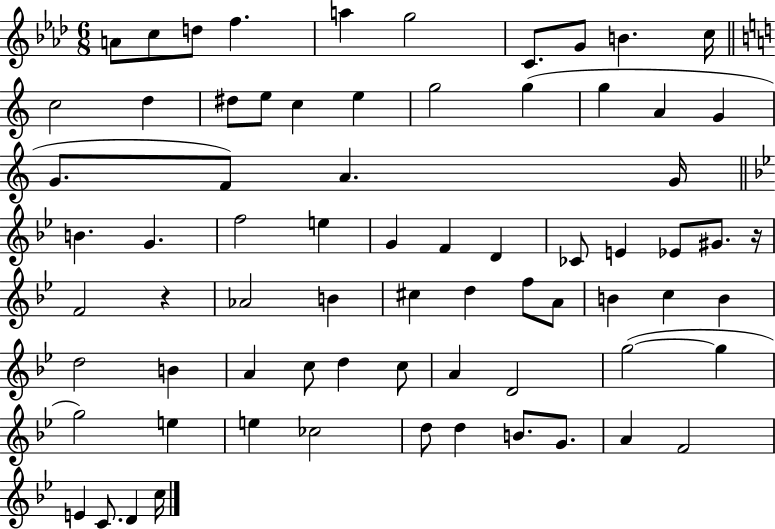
X:1
T:
M:6/8
L:1/8
K:Ab
=A c =d f3 | =a2 g4 | C3/2 G =B3 c/2 ||
K:Am
c4 d2 | ^d e c2 e2 | g4 (g2 | g2 A2 G2 |
G3/2 F) A3 G/2 ||
K:Bb
=B3 G3 | f4 =e2 | G2 F2 D2 | _C =E2 _E ^G3/2 z/2 |
F4 z2 | _A4 =B2 | ^c2 d2 f A | =B2 c2 =B2 |
d4 =B2 | A2 c d2 c | A2 D4 | (g4- g2 |
g4) =e2 | =e2 _c4 | d d2 =B3/2 G3/2 | A2 F4 |
=E2 C3/2 D2 c/2 |]